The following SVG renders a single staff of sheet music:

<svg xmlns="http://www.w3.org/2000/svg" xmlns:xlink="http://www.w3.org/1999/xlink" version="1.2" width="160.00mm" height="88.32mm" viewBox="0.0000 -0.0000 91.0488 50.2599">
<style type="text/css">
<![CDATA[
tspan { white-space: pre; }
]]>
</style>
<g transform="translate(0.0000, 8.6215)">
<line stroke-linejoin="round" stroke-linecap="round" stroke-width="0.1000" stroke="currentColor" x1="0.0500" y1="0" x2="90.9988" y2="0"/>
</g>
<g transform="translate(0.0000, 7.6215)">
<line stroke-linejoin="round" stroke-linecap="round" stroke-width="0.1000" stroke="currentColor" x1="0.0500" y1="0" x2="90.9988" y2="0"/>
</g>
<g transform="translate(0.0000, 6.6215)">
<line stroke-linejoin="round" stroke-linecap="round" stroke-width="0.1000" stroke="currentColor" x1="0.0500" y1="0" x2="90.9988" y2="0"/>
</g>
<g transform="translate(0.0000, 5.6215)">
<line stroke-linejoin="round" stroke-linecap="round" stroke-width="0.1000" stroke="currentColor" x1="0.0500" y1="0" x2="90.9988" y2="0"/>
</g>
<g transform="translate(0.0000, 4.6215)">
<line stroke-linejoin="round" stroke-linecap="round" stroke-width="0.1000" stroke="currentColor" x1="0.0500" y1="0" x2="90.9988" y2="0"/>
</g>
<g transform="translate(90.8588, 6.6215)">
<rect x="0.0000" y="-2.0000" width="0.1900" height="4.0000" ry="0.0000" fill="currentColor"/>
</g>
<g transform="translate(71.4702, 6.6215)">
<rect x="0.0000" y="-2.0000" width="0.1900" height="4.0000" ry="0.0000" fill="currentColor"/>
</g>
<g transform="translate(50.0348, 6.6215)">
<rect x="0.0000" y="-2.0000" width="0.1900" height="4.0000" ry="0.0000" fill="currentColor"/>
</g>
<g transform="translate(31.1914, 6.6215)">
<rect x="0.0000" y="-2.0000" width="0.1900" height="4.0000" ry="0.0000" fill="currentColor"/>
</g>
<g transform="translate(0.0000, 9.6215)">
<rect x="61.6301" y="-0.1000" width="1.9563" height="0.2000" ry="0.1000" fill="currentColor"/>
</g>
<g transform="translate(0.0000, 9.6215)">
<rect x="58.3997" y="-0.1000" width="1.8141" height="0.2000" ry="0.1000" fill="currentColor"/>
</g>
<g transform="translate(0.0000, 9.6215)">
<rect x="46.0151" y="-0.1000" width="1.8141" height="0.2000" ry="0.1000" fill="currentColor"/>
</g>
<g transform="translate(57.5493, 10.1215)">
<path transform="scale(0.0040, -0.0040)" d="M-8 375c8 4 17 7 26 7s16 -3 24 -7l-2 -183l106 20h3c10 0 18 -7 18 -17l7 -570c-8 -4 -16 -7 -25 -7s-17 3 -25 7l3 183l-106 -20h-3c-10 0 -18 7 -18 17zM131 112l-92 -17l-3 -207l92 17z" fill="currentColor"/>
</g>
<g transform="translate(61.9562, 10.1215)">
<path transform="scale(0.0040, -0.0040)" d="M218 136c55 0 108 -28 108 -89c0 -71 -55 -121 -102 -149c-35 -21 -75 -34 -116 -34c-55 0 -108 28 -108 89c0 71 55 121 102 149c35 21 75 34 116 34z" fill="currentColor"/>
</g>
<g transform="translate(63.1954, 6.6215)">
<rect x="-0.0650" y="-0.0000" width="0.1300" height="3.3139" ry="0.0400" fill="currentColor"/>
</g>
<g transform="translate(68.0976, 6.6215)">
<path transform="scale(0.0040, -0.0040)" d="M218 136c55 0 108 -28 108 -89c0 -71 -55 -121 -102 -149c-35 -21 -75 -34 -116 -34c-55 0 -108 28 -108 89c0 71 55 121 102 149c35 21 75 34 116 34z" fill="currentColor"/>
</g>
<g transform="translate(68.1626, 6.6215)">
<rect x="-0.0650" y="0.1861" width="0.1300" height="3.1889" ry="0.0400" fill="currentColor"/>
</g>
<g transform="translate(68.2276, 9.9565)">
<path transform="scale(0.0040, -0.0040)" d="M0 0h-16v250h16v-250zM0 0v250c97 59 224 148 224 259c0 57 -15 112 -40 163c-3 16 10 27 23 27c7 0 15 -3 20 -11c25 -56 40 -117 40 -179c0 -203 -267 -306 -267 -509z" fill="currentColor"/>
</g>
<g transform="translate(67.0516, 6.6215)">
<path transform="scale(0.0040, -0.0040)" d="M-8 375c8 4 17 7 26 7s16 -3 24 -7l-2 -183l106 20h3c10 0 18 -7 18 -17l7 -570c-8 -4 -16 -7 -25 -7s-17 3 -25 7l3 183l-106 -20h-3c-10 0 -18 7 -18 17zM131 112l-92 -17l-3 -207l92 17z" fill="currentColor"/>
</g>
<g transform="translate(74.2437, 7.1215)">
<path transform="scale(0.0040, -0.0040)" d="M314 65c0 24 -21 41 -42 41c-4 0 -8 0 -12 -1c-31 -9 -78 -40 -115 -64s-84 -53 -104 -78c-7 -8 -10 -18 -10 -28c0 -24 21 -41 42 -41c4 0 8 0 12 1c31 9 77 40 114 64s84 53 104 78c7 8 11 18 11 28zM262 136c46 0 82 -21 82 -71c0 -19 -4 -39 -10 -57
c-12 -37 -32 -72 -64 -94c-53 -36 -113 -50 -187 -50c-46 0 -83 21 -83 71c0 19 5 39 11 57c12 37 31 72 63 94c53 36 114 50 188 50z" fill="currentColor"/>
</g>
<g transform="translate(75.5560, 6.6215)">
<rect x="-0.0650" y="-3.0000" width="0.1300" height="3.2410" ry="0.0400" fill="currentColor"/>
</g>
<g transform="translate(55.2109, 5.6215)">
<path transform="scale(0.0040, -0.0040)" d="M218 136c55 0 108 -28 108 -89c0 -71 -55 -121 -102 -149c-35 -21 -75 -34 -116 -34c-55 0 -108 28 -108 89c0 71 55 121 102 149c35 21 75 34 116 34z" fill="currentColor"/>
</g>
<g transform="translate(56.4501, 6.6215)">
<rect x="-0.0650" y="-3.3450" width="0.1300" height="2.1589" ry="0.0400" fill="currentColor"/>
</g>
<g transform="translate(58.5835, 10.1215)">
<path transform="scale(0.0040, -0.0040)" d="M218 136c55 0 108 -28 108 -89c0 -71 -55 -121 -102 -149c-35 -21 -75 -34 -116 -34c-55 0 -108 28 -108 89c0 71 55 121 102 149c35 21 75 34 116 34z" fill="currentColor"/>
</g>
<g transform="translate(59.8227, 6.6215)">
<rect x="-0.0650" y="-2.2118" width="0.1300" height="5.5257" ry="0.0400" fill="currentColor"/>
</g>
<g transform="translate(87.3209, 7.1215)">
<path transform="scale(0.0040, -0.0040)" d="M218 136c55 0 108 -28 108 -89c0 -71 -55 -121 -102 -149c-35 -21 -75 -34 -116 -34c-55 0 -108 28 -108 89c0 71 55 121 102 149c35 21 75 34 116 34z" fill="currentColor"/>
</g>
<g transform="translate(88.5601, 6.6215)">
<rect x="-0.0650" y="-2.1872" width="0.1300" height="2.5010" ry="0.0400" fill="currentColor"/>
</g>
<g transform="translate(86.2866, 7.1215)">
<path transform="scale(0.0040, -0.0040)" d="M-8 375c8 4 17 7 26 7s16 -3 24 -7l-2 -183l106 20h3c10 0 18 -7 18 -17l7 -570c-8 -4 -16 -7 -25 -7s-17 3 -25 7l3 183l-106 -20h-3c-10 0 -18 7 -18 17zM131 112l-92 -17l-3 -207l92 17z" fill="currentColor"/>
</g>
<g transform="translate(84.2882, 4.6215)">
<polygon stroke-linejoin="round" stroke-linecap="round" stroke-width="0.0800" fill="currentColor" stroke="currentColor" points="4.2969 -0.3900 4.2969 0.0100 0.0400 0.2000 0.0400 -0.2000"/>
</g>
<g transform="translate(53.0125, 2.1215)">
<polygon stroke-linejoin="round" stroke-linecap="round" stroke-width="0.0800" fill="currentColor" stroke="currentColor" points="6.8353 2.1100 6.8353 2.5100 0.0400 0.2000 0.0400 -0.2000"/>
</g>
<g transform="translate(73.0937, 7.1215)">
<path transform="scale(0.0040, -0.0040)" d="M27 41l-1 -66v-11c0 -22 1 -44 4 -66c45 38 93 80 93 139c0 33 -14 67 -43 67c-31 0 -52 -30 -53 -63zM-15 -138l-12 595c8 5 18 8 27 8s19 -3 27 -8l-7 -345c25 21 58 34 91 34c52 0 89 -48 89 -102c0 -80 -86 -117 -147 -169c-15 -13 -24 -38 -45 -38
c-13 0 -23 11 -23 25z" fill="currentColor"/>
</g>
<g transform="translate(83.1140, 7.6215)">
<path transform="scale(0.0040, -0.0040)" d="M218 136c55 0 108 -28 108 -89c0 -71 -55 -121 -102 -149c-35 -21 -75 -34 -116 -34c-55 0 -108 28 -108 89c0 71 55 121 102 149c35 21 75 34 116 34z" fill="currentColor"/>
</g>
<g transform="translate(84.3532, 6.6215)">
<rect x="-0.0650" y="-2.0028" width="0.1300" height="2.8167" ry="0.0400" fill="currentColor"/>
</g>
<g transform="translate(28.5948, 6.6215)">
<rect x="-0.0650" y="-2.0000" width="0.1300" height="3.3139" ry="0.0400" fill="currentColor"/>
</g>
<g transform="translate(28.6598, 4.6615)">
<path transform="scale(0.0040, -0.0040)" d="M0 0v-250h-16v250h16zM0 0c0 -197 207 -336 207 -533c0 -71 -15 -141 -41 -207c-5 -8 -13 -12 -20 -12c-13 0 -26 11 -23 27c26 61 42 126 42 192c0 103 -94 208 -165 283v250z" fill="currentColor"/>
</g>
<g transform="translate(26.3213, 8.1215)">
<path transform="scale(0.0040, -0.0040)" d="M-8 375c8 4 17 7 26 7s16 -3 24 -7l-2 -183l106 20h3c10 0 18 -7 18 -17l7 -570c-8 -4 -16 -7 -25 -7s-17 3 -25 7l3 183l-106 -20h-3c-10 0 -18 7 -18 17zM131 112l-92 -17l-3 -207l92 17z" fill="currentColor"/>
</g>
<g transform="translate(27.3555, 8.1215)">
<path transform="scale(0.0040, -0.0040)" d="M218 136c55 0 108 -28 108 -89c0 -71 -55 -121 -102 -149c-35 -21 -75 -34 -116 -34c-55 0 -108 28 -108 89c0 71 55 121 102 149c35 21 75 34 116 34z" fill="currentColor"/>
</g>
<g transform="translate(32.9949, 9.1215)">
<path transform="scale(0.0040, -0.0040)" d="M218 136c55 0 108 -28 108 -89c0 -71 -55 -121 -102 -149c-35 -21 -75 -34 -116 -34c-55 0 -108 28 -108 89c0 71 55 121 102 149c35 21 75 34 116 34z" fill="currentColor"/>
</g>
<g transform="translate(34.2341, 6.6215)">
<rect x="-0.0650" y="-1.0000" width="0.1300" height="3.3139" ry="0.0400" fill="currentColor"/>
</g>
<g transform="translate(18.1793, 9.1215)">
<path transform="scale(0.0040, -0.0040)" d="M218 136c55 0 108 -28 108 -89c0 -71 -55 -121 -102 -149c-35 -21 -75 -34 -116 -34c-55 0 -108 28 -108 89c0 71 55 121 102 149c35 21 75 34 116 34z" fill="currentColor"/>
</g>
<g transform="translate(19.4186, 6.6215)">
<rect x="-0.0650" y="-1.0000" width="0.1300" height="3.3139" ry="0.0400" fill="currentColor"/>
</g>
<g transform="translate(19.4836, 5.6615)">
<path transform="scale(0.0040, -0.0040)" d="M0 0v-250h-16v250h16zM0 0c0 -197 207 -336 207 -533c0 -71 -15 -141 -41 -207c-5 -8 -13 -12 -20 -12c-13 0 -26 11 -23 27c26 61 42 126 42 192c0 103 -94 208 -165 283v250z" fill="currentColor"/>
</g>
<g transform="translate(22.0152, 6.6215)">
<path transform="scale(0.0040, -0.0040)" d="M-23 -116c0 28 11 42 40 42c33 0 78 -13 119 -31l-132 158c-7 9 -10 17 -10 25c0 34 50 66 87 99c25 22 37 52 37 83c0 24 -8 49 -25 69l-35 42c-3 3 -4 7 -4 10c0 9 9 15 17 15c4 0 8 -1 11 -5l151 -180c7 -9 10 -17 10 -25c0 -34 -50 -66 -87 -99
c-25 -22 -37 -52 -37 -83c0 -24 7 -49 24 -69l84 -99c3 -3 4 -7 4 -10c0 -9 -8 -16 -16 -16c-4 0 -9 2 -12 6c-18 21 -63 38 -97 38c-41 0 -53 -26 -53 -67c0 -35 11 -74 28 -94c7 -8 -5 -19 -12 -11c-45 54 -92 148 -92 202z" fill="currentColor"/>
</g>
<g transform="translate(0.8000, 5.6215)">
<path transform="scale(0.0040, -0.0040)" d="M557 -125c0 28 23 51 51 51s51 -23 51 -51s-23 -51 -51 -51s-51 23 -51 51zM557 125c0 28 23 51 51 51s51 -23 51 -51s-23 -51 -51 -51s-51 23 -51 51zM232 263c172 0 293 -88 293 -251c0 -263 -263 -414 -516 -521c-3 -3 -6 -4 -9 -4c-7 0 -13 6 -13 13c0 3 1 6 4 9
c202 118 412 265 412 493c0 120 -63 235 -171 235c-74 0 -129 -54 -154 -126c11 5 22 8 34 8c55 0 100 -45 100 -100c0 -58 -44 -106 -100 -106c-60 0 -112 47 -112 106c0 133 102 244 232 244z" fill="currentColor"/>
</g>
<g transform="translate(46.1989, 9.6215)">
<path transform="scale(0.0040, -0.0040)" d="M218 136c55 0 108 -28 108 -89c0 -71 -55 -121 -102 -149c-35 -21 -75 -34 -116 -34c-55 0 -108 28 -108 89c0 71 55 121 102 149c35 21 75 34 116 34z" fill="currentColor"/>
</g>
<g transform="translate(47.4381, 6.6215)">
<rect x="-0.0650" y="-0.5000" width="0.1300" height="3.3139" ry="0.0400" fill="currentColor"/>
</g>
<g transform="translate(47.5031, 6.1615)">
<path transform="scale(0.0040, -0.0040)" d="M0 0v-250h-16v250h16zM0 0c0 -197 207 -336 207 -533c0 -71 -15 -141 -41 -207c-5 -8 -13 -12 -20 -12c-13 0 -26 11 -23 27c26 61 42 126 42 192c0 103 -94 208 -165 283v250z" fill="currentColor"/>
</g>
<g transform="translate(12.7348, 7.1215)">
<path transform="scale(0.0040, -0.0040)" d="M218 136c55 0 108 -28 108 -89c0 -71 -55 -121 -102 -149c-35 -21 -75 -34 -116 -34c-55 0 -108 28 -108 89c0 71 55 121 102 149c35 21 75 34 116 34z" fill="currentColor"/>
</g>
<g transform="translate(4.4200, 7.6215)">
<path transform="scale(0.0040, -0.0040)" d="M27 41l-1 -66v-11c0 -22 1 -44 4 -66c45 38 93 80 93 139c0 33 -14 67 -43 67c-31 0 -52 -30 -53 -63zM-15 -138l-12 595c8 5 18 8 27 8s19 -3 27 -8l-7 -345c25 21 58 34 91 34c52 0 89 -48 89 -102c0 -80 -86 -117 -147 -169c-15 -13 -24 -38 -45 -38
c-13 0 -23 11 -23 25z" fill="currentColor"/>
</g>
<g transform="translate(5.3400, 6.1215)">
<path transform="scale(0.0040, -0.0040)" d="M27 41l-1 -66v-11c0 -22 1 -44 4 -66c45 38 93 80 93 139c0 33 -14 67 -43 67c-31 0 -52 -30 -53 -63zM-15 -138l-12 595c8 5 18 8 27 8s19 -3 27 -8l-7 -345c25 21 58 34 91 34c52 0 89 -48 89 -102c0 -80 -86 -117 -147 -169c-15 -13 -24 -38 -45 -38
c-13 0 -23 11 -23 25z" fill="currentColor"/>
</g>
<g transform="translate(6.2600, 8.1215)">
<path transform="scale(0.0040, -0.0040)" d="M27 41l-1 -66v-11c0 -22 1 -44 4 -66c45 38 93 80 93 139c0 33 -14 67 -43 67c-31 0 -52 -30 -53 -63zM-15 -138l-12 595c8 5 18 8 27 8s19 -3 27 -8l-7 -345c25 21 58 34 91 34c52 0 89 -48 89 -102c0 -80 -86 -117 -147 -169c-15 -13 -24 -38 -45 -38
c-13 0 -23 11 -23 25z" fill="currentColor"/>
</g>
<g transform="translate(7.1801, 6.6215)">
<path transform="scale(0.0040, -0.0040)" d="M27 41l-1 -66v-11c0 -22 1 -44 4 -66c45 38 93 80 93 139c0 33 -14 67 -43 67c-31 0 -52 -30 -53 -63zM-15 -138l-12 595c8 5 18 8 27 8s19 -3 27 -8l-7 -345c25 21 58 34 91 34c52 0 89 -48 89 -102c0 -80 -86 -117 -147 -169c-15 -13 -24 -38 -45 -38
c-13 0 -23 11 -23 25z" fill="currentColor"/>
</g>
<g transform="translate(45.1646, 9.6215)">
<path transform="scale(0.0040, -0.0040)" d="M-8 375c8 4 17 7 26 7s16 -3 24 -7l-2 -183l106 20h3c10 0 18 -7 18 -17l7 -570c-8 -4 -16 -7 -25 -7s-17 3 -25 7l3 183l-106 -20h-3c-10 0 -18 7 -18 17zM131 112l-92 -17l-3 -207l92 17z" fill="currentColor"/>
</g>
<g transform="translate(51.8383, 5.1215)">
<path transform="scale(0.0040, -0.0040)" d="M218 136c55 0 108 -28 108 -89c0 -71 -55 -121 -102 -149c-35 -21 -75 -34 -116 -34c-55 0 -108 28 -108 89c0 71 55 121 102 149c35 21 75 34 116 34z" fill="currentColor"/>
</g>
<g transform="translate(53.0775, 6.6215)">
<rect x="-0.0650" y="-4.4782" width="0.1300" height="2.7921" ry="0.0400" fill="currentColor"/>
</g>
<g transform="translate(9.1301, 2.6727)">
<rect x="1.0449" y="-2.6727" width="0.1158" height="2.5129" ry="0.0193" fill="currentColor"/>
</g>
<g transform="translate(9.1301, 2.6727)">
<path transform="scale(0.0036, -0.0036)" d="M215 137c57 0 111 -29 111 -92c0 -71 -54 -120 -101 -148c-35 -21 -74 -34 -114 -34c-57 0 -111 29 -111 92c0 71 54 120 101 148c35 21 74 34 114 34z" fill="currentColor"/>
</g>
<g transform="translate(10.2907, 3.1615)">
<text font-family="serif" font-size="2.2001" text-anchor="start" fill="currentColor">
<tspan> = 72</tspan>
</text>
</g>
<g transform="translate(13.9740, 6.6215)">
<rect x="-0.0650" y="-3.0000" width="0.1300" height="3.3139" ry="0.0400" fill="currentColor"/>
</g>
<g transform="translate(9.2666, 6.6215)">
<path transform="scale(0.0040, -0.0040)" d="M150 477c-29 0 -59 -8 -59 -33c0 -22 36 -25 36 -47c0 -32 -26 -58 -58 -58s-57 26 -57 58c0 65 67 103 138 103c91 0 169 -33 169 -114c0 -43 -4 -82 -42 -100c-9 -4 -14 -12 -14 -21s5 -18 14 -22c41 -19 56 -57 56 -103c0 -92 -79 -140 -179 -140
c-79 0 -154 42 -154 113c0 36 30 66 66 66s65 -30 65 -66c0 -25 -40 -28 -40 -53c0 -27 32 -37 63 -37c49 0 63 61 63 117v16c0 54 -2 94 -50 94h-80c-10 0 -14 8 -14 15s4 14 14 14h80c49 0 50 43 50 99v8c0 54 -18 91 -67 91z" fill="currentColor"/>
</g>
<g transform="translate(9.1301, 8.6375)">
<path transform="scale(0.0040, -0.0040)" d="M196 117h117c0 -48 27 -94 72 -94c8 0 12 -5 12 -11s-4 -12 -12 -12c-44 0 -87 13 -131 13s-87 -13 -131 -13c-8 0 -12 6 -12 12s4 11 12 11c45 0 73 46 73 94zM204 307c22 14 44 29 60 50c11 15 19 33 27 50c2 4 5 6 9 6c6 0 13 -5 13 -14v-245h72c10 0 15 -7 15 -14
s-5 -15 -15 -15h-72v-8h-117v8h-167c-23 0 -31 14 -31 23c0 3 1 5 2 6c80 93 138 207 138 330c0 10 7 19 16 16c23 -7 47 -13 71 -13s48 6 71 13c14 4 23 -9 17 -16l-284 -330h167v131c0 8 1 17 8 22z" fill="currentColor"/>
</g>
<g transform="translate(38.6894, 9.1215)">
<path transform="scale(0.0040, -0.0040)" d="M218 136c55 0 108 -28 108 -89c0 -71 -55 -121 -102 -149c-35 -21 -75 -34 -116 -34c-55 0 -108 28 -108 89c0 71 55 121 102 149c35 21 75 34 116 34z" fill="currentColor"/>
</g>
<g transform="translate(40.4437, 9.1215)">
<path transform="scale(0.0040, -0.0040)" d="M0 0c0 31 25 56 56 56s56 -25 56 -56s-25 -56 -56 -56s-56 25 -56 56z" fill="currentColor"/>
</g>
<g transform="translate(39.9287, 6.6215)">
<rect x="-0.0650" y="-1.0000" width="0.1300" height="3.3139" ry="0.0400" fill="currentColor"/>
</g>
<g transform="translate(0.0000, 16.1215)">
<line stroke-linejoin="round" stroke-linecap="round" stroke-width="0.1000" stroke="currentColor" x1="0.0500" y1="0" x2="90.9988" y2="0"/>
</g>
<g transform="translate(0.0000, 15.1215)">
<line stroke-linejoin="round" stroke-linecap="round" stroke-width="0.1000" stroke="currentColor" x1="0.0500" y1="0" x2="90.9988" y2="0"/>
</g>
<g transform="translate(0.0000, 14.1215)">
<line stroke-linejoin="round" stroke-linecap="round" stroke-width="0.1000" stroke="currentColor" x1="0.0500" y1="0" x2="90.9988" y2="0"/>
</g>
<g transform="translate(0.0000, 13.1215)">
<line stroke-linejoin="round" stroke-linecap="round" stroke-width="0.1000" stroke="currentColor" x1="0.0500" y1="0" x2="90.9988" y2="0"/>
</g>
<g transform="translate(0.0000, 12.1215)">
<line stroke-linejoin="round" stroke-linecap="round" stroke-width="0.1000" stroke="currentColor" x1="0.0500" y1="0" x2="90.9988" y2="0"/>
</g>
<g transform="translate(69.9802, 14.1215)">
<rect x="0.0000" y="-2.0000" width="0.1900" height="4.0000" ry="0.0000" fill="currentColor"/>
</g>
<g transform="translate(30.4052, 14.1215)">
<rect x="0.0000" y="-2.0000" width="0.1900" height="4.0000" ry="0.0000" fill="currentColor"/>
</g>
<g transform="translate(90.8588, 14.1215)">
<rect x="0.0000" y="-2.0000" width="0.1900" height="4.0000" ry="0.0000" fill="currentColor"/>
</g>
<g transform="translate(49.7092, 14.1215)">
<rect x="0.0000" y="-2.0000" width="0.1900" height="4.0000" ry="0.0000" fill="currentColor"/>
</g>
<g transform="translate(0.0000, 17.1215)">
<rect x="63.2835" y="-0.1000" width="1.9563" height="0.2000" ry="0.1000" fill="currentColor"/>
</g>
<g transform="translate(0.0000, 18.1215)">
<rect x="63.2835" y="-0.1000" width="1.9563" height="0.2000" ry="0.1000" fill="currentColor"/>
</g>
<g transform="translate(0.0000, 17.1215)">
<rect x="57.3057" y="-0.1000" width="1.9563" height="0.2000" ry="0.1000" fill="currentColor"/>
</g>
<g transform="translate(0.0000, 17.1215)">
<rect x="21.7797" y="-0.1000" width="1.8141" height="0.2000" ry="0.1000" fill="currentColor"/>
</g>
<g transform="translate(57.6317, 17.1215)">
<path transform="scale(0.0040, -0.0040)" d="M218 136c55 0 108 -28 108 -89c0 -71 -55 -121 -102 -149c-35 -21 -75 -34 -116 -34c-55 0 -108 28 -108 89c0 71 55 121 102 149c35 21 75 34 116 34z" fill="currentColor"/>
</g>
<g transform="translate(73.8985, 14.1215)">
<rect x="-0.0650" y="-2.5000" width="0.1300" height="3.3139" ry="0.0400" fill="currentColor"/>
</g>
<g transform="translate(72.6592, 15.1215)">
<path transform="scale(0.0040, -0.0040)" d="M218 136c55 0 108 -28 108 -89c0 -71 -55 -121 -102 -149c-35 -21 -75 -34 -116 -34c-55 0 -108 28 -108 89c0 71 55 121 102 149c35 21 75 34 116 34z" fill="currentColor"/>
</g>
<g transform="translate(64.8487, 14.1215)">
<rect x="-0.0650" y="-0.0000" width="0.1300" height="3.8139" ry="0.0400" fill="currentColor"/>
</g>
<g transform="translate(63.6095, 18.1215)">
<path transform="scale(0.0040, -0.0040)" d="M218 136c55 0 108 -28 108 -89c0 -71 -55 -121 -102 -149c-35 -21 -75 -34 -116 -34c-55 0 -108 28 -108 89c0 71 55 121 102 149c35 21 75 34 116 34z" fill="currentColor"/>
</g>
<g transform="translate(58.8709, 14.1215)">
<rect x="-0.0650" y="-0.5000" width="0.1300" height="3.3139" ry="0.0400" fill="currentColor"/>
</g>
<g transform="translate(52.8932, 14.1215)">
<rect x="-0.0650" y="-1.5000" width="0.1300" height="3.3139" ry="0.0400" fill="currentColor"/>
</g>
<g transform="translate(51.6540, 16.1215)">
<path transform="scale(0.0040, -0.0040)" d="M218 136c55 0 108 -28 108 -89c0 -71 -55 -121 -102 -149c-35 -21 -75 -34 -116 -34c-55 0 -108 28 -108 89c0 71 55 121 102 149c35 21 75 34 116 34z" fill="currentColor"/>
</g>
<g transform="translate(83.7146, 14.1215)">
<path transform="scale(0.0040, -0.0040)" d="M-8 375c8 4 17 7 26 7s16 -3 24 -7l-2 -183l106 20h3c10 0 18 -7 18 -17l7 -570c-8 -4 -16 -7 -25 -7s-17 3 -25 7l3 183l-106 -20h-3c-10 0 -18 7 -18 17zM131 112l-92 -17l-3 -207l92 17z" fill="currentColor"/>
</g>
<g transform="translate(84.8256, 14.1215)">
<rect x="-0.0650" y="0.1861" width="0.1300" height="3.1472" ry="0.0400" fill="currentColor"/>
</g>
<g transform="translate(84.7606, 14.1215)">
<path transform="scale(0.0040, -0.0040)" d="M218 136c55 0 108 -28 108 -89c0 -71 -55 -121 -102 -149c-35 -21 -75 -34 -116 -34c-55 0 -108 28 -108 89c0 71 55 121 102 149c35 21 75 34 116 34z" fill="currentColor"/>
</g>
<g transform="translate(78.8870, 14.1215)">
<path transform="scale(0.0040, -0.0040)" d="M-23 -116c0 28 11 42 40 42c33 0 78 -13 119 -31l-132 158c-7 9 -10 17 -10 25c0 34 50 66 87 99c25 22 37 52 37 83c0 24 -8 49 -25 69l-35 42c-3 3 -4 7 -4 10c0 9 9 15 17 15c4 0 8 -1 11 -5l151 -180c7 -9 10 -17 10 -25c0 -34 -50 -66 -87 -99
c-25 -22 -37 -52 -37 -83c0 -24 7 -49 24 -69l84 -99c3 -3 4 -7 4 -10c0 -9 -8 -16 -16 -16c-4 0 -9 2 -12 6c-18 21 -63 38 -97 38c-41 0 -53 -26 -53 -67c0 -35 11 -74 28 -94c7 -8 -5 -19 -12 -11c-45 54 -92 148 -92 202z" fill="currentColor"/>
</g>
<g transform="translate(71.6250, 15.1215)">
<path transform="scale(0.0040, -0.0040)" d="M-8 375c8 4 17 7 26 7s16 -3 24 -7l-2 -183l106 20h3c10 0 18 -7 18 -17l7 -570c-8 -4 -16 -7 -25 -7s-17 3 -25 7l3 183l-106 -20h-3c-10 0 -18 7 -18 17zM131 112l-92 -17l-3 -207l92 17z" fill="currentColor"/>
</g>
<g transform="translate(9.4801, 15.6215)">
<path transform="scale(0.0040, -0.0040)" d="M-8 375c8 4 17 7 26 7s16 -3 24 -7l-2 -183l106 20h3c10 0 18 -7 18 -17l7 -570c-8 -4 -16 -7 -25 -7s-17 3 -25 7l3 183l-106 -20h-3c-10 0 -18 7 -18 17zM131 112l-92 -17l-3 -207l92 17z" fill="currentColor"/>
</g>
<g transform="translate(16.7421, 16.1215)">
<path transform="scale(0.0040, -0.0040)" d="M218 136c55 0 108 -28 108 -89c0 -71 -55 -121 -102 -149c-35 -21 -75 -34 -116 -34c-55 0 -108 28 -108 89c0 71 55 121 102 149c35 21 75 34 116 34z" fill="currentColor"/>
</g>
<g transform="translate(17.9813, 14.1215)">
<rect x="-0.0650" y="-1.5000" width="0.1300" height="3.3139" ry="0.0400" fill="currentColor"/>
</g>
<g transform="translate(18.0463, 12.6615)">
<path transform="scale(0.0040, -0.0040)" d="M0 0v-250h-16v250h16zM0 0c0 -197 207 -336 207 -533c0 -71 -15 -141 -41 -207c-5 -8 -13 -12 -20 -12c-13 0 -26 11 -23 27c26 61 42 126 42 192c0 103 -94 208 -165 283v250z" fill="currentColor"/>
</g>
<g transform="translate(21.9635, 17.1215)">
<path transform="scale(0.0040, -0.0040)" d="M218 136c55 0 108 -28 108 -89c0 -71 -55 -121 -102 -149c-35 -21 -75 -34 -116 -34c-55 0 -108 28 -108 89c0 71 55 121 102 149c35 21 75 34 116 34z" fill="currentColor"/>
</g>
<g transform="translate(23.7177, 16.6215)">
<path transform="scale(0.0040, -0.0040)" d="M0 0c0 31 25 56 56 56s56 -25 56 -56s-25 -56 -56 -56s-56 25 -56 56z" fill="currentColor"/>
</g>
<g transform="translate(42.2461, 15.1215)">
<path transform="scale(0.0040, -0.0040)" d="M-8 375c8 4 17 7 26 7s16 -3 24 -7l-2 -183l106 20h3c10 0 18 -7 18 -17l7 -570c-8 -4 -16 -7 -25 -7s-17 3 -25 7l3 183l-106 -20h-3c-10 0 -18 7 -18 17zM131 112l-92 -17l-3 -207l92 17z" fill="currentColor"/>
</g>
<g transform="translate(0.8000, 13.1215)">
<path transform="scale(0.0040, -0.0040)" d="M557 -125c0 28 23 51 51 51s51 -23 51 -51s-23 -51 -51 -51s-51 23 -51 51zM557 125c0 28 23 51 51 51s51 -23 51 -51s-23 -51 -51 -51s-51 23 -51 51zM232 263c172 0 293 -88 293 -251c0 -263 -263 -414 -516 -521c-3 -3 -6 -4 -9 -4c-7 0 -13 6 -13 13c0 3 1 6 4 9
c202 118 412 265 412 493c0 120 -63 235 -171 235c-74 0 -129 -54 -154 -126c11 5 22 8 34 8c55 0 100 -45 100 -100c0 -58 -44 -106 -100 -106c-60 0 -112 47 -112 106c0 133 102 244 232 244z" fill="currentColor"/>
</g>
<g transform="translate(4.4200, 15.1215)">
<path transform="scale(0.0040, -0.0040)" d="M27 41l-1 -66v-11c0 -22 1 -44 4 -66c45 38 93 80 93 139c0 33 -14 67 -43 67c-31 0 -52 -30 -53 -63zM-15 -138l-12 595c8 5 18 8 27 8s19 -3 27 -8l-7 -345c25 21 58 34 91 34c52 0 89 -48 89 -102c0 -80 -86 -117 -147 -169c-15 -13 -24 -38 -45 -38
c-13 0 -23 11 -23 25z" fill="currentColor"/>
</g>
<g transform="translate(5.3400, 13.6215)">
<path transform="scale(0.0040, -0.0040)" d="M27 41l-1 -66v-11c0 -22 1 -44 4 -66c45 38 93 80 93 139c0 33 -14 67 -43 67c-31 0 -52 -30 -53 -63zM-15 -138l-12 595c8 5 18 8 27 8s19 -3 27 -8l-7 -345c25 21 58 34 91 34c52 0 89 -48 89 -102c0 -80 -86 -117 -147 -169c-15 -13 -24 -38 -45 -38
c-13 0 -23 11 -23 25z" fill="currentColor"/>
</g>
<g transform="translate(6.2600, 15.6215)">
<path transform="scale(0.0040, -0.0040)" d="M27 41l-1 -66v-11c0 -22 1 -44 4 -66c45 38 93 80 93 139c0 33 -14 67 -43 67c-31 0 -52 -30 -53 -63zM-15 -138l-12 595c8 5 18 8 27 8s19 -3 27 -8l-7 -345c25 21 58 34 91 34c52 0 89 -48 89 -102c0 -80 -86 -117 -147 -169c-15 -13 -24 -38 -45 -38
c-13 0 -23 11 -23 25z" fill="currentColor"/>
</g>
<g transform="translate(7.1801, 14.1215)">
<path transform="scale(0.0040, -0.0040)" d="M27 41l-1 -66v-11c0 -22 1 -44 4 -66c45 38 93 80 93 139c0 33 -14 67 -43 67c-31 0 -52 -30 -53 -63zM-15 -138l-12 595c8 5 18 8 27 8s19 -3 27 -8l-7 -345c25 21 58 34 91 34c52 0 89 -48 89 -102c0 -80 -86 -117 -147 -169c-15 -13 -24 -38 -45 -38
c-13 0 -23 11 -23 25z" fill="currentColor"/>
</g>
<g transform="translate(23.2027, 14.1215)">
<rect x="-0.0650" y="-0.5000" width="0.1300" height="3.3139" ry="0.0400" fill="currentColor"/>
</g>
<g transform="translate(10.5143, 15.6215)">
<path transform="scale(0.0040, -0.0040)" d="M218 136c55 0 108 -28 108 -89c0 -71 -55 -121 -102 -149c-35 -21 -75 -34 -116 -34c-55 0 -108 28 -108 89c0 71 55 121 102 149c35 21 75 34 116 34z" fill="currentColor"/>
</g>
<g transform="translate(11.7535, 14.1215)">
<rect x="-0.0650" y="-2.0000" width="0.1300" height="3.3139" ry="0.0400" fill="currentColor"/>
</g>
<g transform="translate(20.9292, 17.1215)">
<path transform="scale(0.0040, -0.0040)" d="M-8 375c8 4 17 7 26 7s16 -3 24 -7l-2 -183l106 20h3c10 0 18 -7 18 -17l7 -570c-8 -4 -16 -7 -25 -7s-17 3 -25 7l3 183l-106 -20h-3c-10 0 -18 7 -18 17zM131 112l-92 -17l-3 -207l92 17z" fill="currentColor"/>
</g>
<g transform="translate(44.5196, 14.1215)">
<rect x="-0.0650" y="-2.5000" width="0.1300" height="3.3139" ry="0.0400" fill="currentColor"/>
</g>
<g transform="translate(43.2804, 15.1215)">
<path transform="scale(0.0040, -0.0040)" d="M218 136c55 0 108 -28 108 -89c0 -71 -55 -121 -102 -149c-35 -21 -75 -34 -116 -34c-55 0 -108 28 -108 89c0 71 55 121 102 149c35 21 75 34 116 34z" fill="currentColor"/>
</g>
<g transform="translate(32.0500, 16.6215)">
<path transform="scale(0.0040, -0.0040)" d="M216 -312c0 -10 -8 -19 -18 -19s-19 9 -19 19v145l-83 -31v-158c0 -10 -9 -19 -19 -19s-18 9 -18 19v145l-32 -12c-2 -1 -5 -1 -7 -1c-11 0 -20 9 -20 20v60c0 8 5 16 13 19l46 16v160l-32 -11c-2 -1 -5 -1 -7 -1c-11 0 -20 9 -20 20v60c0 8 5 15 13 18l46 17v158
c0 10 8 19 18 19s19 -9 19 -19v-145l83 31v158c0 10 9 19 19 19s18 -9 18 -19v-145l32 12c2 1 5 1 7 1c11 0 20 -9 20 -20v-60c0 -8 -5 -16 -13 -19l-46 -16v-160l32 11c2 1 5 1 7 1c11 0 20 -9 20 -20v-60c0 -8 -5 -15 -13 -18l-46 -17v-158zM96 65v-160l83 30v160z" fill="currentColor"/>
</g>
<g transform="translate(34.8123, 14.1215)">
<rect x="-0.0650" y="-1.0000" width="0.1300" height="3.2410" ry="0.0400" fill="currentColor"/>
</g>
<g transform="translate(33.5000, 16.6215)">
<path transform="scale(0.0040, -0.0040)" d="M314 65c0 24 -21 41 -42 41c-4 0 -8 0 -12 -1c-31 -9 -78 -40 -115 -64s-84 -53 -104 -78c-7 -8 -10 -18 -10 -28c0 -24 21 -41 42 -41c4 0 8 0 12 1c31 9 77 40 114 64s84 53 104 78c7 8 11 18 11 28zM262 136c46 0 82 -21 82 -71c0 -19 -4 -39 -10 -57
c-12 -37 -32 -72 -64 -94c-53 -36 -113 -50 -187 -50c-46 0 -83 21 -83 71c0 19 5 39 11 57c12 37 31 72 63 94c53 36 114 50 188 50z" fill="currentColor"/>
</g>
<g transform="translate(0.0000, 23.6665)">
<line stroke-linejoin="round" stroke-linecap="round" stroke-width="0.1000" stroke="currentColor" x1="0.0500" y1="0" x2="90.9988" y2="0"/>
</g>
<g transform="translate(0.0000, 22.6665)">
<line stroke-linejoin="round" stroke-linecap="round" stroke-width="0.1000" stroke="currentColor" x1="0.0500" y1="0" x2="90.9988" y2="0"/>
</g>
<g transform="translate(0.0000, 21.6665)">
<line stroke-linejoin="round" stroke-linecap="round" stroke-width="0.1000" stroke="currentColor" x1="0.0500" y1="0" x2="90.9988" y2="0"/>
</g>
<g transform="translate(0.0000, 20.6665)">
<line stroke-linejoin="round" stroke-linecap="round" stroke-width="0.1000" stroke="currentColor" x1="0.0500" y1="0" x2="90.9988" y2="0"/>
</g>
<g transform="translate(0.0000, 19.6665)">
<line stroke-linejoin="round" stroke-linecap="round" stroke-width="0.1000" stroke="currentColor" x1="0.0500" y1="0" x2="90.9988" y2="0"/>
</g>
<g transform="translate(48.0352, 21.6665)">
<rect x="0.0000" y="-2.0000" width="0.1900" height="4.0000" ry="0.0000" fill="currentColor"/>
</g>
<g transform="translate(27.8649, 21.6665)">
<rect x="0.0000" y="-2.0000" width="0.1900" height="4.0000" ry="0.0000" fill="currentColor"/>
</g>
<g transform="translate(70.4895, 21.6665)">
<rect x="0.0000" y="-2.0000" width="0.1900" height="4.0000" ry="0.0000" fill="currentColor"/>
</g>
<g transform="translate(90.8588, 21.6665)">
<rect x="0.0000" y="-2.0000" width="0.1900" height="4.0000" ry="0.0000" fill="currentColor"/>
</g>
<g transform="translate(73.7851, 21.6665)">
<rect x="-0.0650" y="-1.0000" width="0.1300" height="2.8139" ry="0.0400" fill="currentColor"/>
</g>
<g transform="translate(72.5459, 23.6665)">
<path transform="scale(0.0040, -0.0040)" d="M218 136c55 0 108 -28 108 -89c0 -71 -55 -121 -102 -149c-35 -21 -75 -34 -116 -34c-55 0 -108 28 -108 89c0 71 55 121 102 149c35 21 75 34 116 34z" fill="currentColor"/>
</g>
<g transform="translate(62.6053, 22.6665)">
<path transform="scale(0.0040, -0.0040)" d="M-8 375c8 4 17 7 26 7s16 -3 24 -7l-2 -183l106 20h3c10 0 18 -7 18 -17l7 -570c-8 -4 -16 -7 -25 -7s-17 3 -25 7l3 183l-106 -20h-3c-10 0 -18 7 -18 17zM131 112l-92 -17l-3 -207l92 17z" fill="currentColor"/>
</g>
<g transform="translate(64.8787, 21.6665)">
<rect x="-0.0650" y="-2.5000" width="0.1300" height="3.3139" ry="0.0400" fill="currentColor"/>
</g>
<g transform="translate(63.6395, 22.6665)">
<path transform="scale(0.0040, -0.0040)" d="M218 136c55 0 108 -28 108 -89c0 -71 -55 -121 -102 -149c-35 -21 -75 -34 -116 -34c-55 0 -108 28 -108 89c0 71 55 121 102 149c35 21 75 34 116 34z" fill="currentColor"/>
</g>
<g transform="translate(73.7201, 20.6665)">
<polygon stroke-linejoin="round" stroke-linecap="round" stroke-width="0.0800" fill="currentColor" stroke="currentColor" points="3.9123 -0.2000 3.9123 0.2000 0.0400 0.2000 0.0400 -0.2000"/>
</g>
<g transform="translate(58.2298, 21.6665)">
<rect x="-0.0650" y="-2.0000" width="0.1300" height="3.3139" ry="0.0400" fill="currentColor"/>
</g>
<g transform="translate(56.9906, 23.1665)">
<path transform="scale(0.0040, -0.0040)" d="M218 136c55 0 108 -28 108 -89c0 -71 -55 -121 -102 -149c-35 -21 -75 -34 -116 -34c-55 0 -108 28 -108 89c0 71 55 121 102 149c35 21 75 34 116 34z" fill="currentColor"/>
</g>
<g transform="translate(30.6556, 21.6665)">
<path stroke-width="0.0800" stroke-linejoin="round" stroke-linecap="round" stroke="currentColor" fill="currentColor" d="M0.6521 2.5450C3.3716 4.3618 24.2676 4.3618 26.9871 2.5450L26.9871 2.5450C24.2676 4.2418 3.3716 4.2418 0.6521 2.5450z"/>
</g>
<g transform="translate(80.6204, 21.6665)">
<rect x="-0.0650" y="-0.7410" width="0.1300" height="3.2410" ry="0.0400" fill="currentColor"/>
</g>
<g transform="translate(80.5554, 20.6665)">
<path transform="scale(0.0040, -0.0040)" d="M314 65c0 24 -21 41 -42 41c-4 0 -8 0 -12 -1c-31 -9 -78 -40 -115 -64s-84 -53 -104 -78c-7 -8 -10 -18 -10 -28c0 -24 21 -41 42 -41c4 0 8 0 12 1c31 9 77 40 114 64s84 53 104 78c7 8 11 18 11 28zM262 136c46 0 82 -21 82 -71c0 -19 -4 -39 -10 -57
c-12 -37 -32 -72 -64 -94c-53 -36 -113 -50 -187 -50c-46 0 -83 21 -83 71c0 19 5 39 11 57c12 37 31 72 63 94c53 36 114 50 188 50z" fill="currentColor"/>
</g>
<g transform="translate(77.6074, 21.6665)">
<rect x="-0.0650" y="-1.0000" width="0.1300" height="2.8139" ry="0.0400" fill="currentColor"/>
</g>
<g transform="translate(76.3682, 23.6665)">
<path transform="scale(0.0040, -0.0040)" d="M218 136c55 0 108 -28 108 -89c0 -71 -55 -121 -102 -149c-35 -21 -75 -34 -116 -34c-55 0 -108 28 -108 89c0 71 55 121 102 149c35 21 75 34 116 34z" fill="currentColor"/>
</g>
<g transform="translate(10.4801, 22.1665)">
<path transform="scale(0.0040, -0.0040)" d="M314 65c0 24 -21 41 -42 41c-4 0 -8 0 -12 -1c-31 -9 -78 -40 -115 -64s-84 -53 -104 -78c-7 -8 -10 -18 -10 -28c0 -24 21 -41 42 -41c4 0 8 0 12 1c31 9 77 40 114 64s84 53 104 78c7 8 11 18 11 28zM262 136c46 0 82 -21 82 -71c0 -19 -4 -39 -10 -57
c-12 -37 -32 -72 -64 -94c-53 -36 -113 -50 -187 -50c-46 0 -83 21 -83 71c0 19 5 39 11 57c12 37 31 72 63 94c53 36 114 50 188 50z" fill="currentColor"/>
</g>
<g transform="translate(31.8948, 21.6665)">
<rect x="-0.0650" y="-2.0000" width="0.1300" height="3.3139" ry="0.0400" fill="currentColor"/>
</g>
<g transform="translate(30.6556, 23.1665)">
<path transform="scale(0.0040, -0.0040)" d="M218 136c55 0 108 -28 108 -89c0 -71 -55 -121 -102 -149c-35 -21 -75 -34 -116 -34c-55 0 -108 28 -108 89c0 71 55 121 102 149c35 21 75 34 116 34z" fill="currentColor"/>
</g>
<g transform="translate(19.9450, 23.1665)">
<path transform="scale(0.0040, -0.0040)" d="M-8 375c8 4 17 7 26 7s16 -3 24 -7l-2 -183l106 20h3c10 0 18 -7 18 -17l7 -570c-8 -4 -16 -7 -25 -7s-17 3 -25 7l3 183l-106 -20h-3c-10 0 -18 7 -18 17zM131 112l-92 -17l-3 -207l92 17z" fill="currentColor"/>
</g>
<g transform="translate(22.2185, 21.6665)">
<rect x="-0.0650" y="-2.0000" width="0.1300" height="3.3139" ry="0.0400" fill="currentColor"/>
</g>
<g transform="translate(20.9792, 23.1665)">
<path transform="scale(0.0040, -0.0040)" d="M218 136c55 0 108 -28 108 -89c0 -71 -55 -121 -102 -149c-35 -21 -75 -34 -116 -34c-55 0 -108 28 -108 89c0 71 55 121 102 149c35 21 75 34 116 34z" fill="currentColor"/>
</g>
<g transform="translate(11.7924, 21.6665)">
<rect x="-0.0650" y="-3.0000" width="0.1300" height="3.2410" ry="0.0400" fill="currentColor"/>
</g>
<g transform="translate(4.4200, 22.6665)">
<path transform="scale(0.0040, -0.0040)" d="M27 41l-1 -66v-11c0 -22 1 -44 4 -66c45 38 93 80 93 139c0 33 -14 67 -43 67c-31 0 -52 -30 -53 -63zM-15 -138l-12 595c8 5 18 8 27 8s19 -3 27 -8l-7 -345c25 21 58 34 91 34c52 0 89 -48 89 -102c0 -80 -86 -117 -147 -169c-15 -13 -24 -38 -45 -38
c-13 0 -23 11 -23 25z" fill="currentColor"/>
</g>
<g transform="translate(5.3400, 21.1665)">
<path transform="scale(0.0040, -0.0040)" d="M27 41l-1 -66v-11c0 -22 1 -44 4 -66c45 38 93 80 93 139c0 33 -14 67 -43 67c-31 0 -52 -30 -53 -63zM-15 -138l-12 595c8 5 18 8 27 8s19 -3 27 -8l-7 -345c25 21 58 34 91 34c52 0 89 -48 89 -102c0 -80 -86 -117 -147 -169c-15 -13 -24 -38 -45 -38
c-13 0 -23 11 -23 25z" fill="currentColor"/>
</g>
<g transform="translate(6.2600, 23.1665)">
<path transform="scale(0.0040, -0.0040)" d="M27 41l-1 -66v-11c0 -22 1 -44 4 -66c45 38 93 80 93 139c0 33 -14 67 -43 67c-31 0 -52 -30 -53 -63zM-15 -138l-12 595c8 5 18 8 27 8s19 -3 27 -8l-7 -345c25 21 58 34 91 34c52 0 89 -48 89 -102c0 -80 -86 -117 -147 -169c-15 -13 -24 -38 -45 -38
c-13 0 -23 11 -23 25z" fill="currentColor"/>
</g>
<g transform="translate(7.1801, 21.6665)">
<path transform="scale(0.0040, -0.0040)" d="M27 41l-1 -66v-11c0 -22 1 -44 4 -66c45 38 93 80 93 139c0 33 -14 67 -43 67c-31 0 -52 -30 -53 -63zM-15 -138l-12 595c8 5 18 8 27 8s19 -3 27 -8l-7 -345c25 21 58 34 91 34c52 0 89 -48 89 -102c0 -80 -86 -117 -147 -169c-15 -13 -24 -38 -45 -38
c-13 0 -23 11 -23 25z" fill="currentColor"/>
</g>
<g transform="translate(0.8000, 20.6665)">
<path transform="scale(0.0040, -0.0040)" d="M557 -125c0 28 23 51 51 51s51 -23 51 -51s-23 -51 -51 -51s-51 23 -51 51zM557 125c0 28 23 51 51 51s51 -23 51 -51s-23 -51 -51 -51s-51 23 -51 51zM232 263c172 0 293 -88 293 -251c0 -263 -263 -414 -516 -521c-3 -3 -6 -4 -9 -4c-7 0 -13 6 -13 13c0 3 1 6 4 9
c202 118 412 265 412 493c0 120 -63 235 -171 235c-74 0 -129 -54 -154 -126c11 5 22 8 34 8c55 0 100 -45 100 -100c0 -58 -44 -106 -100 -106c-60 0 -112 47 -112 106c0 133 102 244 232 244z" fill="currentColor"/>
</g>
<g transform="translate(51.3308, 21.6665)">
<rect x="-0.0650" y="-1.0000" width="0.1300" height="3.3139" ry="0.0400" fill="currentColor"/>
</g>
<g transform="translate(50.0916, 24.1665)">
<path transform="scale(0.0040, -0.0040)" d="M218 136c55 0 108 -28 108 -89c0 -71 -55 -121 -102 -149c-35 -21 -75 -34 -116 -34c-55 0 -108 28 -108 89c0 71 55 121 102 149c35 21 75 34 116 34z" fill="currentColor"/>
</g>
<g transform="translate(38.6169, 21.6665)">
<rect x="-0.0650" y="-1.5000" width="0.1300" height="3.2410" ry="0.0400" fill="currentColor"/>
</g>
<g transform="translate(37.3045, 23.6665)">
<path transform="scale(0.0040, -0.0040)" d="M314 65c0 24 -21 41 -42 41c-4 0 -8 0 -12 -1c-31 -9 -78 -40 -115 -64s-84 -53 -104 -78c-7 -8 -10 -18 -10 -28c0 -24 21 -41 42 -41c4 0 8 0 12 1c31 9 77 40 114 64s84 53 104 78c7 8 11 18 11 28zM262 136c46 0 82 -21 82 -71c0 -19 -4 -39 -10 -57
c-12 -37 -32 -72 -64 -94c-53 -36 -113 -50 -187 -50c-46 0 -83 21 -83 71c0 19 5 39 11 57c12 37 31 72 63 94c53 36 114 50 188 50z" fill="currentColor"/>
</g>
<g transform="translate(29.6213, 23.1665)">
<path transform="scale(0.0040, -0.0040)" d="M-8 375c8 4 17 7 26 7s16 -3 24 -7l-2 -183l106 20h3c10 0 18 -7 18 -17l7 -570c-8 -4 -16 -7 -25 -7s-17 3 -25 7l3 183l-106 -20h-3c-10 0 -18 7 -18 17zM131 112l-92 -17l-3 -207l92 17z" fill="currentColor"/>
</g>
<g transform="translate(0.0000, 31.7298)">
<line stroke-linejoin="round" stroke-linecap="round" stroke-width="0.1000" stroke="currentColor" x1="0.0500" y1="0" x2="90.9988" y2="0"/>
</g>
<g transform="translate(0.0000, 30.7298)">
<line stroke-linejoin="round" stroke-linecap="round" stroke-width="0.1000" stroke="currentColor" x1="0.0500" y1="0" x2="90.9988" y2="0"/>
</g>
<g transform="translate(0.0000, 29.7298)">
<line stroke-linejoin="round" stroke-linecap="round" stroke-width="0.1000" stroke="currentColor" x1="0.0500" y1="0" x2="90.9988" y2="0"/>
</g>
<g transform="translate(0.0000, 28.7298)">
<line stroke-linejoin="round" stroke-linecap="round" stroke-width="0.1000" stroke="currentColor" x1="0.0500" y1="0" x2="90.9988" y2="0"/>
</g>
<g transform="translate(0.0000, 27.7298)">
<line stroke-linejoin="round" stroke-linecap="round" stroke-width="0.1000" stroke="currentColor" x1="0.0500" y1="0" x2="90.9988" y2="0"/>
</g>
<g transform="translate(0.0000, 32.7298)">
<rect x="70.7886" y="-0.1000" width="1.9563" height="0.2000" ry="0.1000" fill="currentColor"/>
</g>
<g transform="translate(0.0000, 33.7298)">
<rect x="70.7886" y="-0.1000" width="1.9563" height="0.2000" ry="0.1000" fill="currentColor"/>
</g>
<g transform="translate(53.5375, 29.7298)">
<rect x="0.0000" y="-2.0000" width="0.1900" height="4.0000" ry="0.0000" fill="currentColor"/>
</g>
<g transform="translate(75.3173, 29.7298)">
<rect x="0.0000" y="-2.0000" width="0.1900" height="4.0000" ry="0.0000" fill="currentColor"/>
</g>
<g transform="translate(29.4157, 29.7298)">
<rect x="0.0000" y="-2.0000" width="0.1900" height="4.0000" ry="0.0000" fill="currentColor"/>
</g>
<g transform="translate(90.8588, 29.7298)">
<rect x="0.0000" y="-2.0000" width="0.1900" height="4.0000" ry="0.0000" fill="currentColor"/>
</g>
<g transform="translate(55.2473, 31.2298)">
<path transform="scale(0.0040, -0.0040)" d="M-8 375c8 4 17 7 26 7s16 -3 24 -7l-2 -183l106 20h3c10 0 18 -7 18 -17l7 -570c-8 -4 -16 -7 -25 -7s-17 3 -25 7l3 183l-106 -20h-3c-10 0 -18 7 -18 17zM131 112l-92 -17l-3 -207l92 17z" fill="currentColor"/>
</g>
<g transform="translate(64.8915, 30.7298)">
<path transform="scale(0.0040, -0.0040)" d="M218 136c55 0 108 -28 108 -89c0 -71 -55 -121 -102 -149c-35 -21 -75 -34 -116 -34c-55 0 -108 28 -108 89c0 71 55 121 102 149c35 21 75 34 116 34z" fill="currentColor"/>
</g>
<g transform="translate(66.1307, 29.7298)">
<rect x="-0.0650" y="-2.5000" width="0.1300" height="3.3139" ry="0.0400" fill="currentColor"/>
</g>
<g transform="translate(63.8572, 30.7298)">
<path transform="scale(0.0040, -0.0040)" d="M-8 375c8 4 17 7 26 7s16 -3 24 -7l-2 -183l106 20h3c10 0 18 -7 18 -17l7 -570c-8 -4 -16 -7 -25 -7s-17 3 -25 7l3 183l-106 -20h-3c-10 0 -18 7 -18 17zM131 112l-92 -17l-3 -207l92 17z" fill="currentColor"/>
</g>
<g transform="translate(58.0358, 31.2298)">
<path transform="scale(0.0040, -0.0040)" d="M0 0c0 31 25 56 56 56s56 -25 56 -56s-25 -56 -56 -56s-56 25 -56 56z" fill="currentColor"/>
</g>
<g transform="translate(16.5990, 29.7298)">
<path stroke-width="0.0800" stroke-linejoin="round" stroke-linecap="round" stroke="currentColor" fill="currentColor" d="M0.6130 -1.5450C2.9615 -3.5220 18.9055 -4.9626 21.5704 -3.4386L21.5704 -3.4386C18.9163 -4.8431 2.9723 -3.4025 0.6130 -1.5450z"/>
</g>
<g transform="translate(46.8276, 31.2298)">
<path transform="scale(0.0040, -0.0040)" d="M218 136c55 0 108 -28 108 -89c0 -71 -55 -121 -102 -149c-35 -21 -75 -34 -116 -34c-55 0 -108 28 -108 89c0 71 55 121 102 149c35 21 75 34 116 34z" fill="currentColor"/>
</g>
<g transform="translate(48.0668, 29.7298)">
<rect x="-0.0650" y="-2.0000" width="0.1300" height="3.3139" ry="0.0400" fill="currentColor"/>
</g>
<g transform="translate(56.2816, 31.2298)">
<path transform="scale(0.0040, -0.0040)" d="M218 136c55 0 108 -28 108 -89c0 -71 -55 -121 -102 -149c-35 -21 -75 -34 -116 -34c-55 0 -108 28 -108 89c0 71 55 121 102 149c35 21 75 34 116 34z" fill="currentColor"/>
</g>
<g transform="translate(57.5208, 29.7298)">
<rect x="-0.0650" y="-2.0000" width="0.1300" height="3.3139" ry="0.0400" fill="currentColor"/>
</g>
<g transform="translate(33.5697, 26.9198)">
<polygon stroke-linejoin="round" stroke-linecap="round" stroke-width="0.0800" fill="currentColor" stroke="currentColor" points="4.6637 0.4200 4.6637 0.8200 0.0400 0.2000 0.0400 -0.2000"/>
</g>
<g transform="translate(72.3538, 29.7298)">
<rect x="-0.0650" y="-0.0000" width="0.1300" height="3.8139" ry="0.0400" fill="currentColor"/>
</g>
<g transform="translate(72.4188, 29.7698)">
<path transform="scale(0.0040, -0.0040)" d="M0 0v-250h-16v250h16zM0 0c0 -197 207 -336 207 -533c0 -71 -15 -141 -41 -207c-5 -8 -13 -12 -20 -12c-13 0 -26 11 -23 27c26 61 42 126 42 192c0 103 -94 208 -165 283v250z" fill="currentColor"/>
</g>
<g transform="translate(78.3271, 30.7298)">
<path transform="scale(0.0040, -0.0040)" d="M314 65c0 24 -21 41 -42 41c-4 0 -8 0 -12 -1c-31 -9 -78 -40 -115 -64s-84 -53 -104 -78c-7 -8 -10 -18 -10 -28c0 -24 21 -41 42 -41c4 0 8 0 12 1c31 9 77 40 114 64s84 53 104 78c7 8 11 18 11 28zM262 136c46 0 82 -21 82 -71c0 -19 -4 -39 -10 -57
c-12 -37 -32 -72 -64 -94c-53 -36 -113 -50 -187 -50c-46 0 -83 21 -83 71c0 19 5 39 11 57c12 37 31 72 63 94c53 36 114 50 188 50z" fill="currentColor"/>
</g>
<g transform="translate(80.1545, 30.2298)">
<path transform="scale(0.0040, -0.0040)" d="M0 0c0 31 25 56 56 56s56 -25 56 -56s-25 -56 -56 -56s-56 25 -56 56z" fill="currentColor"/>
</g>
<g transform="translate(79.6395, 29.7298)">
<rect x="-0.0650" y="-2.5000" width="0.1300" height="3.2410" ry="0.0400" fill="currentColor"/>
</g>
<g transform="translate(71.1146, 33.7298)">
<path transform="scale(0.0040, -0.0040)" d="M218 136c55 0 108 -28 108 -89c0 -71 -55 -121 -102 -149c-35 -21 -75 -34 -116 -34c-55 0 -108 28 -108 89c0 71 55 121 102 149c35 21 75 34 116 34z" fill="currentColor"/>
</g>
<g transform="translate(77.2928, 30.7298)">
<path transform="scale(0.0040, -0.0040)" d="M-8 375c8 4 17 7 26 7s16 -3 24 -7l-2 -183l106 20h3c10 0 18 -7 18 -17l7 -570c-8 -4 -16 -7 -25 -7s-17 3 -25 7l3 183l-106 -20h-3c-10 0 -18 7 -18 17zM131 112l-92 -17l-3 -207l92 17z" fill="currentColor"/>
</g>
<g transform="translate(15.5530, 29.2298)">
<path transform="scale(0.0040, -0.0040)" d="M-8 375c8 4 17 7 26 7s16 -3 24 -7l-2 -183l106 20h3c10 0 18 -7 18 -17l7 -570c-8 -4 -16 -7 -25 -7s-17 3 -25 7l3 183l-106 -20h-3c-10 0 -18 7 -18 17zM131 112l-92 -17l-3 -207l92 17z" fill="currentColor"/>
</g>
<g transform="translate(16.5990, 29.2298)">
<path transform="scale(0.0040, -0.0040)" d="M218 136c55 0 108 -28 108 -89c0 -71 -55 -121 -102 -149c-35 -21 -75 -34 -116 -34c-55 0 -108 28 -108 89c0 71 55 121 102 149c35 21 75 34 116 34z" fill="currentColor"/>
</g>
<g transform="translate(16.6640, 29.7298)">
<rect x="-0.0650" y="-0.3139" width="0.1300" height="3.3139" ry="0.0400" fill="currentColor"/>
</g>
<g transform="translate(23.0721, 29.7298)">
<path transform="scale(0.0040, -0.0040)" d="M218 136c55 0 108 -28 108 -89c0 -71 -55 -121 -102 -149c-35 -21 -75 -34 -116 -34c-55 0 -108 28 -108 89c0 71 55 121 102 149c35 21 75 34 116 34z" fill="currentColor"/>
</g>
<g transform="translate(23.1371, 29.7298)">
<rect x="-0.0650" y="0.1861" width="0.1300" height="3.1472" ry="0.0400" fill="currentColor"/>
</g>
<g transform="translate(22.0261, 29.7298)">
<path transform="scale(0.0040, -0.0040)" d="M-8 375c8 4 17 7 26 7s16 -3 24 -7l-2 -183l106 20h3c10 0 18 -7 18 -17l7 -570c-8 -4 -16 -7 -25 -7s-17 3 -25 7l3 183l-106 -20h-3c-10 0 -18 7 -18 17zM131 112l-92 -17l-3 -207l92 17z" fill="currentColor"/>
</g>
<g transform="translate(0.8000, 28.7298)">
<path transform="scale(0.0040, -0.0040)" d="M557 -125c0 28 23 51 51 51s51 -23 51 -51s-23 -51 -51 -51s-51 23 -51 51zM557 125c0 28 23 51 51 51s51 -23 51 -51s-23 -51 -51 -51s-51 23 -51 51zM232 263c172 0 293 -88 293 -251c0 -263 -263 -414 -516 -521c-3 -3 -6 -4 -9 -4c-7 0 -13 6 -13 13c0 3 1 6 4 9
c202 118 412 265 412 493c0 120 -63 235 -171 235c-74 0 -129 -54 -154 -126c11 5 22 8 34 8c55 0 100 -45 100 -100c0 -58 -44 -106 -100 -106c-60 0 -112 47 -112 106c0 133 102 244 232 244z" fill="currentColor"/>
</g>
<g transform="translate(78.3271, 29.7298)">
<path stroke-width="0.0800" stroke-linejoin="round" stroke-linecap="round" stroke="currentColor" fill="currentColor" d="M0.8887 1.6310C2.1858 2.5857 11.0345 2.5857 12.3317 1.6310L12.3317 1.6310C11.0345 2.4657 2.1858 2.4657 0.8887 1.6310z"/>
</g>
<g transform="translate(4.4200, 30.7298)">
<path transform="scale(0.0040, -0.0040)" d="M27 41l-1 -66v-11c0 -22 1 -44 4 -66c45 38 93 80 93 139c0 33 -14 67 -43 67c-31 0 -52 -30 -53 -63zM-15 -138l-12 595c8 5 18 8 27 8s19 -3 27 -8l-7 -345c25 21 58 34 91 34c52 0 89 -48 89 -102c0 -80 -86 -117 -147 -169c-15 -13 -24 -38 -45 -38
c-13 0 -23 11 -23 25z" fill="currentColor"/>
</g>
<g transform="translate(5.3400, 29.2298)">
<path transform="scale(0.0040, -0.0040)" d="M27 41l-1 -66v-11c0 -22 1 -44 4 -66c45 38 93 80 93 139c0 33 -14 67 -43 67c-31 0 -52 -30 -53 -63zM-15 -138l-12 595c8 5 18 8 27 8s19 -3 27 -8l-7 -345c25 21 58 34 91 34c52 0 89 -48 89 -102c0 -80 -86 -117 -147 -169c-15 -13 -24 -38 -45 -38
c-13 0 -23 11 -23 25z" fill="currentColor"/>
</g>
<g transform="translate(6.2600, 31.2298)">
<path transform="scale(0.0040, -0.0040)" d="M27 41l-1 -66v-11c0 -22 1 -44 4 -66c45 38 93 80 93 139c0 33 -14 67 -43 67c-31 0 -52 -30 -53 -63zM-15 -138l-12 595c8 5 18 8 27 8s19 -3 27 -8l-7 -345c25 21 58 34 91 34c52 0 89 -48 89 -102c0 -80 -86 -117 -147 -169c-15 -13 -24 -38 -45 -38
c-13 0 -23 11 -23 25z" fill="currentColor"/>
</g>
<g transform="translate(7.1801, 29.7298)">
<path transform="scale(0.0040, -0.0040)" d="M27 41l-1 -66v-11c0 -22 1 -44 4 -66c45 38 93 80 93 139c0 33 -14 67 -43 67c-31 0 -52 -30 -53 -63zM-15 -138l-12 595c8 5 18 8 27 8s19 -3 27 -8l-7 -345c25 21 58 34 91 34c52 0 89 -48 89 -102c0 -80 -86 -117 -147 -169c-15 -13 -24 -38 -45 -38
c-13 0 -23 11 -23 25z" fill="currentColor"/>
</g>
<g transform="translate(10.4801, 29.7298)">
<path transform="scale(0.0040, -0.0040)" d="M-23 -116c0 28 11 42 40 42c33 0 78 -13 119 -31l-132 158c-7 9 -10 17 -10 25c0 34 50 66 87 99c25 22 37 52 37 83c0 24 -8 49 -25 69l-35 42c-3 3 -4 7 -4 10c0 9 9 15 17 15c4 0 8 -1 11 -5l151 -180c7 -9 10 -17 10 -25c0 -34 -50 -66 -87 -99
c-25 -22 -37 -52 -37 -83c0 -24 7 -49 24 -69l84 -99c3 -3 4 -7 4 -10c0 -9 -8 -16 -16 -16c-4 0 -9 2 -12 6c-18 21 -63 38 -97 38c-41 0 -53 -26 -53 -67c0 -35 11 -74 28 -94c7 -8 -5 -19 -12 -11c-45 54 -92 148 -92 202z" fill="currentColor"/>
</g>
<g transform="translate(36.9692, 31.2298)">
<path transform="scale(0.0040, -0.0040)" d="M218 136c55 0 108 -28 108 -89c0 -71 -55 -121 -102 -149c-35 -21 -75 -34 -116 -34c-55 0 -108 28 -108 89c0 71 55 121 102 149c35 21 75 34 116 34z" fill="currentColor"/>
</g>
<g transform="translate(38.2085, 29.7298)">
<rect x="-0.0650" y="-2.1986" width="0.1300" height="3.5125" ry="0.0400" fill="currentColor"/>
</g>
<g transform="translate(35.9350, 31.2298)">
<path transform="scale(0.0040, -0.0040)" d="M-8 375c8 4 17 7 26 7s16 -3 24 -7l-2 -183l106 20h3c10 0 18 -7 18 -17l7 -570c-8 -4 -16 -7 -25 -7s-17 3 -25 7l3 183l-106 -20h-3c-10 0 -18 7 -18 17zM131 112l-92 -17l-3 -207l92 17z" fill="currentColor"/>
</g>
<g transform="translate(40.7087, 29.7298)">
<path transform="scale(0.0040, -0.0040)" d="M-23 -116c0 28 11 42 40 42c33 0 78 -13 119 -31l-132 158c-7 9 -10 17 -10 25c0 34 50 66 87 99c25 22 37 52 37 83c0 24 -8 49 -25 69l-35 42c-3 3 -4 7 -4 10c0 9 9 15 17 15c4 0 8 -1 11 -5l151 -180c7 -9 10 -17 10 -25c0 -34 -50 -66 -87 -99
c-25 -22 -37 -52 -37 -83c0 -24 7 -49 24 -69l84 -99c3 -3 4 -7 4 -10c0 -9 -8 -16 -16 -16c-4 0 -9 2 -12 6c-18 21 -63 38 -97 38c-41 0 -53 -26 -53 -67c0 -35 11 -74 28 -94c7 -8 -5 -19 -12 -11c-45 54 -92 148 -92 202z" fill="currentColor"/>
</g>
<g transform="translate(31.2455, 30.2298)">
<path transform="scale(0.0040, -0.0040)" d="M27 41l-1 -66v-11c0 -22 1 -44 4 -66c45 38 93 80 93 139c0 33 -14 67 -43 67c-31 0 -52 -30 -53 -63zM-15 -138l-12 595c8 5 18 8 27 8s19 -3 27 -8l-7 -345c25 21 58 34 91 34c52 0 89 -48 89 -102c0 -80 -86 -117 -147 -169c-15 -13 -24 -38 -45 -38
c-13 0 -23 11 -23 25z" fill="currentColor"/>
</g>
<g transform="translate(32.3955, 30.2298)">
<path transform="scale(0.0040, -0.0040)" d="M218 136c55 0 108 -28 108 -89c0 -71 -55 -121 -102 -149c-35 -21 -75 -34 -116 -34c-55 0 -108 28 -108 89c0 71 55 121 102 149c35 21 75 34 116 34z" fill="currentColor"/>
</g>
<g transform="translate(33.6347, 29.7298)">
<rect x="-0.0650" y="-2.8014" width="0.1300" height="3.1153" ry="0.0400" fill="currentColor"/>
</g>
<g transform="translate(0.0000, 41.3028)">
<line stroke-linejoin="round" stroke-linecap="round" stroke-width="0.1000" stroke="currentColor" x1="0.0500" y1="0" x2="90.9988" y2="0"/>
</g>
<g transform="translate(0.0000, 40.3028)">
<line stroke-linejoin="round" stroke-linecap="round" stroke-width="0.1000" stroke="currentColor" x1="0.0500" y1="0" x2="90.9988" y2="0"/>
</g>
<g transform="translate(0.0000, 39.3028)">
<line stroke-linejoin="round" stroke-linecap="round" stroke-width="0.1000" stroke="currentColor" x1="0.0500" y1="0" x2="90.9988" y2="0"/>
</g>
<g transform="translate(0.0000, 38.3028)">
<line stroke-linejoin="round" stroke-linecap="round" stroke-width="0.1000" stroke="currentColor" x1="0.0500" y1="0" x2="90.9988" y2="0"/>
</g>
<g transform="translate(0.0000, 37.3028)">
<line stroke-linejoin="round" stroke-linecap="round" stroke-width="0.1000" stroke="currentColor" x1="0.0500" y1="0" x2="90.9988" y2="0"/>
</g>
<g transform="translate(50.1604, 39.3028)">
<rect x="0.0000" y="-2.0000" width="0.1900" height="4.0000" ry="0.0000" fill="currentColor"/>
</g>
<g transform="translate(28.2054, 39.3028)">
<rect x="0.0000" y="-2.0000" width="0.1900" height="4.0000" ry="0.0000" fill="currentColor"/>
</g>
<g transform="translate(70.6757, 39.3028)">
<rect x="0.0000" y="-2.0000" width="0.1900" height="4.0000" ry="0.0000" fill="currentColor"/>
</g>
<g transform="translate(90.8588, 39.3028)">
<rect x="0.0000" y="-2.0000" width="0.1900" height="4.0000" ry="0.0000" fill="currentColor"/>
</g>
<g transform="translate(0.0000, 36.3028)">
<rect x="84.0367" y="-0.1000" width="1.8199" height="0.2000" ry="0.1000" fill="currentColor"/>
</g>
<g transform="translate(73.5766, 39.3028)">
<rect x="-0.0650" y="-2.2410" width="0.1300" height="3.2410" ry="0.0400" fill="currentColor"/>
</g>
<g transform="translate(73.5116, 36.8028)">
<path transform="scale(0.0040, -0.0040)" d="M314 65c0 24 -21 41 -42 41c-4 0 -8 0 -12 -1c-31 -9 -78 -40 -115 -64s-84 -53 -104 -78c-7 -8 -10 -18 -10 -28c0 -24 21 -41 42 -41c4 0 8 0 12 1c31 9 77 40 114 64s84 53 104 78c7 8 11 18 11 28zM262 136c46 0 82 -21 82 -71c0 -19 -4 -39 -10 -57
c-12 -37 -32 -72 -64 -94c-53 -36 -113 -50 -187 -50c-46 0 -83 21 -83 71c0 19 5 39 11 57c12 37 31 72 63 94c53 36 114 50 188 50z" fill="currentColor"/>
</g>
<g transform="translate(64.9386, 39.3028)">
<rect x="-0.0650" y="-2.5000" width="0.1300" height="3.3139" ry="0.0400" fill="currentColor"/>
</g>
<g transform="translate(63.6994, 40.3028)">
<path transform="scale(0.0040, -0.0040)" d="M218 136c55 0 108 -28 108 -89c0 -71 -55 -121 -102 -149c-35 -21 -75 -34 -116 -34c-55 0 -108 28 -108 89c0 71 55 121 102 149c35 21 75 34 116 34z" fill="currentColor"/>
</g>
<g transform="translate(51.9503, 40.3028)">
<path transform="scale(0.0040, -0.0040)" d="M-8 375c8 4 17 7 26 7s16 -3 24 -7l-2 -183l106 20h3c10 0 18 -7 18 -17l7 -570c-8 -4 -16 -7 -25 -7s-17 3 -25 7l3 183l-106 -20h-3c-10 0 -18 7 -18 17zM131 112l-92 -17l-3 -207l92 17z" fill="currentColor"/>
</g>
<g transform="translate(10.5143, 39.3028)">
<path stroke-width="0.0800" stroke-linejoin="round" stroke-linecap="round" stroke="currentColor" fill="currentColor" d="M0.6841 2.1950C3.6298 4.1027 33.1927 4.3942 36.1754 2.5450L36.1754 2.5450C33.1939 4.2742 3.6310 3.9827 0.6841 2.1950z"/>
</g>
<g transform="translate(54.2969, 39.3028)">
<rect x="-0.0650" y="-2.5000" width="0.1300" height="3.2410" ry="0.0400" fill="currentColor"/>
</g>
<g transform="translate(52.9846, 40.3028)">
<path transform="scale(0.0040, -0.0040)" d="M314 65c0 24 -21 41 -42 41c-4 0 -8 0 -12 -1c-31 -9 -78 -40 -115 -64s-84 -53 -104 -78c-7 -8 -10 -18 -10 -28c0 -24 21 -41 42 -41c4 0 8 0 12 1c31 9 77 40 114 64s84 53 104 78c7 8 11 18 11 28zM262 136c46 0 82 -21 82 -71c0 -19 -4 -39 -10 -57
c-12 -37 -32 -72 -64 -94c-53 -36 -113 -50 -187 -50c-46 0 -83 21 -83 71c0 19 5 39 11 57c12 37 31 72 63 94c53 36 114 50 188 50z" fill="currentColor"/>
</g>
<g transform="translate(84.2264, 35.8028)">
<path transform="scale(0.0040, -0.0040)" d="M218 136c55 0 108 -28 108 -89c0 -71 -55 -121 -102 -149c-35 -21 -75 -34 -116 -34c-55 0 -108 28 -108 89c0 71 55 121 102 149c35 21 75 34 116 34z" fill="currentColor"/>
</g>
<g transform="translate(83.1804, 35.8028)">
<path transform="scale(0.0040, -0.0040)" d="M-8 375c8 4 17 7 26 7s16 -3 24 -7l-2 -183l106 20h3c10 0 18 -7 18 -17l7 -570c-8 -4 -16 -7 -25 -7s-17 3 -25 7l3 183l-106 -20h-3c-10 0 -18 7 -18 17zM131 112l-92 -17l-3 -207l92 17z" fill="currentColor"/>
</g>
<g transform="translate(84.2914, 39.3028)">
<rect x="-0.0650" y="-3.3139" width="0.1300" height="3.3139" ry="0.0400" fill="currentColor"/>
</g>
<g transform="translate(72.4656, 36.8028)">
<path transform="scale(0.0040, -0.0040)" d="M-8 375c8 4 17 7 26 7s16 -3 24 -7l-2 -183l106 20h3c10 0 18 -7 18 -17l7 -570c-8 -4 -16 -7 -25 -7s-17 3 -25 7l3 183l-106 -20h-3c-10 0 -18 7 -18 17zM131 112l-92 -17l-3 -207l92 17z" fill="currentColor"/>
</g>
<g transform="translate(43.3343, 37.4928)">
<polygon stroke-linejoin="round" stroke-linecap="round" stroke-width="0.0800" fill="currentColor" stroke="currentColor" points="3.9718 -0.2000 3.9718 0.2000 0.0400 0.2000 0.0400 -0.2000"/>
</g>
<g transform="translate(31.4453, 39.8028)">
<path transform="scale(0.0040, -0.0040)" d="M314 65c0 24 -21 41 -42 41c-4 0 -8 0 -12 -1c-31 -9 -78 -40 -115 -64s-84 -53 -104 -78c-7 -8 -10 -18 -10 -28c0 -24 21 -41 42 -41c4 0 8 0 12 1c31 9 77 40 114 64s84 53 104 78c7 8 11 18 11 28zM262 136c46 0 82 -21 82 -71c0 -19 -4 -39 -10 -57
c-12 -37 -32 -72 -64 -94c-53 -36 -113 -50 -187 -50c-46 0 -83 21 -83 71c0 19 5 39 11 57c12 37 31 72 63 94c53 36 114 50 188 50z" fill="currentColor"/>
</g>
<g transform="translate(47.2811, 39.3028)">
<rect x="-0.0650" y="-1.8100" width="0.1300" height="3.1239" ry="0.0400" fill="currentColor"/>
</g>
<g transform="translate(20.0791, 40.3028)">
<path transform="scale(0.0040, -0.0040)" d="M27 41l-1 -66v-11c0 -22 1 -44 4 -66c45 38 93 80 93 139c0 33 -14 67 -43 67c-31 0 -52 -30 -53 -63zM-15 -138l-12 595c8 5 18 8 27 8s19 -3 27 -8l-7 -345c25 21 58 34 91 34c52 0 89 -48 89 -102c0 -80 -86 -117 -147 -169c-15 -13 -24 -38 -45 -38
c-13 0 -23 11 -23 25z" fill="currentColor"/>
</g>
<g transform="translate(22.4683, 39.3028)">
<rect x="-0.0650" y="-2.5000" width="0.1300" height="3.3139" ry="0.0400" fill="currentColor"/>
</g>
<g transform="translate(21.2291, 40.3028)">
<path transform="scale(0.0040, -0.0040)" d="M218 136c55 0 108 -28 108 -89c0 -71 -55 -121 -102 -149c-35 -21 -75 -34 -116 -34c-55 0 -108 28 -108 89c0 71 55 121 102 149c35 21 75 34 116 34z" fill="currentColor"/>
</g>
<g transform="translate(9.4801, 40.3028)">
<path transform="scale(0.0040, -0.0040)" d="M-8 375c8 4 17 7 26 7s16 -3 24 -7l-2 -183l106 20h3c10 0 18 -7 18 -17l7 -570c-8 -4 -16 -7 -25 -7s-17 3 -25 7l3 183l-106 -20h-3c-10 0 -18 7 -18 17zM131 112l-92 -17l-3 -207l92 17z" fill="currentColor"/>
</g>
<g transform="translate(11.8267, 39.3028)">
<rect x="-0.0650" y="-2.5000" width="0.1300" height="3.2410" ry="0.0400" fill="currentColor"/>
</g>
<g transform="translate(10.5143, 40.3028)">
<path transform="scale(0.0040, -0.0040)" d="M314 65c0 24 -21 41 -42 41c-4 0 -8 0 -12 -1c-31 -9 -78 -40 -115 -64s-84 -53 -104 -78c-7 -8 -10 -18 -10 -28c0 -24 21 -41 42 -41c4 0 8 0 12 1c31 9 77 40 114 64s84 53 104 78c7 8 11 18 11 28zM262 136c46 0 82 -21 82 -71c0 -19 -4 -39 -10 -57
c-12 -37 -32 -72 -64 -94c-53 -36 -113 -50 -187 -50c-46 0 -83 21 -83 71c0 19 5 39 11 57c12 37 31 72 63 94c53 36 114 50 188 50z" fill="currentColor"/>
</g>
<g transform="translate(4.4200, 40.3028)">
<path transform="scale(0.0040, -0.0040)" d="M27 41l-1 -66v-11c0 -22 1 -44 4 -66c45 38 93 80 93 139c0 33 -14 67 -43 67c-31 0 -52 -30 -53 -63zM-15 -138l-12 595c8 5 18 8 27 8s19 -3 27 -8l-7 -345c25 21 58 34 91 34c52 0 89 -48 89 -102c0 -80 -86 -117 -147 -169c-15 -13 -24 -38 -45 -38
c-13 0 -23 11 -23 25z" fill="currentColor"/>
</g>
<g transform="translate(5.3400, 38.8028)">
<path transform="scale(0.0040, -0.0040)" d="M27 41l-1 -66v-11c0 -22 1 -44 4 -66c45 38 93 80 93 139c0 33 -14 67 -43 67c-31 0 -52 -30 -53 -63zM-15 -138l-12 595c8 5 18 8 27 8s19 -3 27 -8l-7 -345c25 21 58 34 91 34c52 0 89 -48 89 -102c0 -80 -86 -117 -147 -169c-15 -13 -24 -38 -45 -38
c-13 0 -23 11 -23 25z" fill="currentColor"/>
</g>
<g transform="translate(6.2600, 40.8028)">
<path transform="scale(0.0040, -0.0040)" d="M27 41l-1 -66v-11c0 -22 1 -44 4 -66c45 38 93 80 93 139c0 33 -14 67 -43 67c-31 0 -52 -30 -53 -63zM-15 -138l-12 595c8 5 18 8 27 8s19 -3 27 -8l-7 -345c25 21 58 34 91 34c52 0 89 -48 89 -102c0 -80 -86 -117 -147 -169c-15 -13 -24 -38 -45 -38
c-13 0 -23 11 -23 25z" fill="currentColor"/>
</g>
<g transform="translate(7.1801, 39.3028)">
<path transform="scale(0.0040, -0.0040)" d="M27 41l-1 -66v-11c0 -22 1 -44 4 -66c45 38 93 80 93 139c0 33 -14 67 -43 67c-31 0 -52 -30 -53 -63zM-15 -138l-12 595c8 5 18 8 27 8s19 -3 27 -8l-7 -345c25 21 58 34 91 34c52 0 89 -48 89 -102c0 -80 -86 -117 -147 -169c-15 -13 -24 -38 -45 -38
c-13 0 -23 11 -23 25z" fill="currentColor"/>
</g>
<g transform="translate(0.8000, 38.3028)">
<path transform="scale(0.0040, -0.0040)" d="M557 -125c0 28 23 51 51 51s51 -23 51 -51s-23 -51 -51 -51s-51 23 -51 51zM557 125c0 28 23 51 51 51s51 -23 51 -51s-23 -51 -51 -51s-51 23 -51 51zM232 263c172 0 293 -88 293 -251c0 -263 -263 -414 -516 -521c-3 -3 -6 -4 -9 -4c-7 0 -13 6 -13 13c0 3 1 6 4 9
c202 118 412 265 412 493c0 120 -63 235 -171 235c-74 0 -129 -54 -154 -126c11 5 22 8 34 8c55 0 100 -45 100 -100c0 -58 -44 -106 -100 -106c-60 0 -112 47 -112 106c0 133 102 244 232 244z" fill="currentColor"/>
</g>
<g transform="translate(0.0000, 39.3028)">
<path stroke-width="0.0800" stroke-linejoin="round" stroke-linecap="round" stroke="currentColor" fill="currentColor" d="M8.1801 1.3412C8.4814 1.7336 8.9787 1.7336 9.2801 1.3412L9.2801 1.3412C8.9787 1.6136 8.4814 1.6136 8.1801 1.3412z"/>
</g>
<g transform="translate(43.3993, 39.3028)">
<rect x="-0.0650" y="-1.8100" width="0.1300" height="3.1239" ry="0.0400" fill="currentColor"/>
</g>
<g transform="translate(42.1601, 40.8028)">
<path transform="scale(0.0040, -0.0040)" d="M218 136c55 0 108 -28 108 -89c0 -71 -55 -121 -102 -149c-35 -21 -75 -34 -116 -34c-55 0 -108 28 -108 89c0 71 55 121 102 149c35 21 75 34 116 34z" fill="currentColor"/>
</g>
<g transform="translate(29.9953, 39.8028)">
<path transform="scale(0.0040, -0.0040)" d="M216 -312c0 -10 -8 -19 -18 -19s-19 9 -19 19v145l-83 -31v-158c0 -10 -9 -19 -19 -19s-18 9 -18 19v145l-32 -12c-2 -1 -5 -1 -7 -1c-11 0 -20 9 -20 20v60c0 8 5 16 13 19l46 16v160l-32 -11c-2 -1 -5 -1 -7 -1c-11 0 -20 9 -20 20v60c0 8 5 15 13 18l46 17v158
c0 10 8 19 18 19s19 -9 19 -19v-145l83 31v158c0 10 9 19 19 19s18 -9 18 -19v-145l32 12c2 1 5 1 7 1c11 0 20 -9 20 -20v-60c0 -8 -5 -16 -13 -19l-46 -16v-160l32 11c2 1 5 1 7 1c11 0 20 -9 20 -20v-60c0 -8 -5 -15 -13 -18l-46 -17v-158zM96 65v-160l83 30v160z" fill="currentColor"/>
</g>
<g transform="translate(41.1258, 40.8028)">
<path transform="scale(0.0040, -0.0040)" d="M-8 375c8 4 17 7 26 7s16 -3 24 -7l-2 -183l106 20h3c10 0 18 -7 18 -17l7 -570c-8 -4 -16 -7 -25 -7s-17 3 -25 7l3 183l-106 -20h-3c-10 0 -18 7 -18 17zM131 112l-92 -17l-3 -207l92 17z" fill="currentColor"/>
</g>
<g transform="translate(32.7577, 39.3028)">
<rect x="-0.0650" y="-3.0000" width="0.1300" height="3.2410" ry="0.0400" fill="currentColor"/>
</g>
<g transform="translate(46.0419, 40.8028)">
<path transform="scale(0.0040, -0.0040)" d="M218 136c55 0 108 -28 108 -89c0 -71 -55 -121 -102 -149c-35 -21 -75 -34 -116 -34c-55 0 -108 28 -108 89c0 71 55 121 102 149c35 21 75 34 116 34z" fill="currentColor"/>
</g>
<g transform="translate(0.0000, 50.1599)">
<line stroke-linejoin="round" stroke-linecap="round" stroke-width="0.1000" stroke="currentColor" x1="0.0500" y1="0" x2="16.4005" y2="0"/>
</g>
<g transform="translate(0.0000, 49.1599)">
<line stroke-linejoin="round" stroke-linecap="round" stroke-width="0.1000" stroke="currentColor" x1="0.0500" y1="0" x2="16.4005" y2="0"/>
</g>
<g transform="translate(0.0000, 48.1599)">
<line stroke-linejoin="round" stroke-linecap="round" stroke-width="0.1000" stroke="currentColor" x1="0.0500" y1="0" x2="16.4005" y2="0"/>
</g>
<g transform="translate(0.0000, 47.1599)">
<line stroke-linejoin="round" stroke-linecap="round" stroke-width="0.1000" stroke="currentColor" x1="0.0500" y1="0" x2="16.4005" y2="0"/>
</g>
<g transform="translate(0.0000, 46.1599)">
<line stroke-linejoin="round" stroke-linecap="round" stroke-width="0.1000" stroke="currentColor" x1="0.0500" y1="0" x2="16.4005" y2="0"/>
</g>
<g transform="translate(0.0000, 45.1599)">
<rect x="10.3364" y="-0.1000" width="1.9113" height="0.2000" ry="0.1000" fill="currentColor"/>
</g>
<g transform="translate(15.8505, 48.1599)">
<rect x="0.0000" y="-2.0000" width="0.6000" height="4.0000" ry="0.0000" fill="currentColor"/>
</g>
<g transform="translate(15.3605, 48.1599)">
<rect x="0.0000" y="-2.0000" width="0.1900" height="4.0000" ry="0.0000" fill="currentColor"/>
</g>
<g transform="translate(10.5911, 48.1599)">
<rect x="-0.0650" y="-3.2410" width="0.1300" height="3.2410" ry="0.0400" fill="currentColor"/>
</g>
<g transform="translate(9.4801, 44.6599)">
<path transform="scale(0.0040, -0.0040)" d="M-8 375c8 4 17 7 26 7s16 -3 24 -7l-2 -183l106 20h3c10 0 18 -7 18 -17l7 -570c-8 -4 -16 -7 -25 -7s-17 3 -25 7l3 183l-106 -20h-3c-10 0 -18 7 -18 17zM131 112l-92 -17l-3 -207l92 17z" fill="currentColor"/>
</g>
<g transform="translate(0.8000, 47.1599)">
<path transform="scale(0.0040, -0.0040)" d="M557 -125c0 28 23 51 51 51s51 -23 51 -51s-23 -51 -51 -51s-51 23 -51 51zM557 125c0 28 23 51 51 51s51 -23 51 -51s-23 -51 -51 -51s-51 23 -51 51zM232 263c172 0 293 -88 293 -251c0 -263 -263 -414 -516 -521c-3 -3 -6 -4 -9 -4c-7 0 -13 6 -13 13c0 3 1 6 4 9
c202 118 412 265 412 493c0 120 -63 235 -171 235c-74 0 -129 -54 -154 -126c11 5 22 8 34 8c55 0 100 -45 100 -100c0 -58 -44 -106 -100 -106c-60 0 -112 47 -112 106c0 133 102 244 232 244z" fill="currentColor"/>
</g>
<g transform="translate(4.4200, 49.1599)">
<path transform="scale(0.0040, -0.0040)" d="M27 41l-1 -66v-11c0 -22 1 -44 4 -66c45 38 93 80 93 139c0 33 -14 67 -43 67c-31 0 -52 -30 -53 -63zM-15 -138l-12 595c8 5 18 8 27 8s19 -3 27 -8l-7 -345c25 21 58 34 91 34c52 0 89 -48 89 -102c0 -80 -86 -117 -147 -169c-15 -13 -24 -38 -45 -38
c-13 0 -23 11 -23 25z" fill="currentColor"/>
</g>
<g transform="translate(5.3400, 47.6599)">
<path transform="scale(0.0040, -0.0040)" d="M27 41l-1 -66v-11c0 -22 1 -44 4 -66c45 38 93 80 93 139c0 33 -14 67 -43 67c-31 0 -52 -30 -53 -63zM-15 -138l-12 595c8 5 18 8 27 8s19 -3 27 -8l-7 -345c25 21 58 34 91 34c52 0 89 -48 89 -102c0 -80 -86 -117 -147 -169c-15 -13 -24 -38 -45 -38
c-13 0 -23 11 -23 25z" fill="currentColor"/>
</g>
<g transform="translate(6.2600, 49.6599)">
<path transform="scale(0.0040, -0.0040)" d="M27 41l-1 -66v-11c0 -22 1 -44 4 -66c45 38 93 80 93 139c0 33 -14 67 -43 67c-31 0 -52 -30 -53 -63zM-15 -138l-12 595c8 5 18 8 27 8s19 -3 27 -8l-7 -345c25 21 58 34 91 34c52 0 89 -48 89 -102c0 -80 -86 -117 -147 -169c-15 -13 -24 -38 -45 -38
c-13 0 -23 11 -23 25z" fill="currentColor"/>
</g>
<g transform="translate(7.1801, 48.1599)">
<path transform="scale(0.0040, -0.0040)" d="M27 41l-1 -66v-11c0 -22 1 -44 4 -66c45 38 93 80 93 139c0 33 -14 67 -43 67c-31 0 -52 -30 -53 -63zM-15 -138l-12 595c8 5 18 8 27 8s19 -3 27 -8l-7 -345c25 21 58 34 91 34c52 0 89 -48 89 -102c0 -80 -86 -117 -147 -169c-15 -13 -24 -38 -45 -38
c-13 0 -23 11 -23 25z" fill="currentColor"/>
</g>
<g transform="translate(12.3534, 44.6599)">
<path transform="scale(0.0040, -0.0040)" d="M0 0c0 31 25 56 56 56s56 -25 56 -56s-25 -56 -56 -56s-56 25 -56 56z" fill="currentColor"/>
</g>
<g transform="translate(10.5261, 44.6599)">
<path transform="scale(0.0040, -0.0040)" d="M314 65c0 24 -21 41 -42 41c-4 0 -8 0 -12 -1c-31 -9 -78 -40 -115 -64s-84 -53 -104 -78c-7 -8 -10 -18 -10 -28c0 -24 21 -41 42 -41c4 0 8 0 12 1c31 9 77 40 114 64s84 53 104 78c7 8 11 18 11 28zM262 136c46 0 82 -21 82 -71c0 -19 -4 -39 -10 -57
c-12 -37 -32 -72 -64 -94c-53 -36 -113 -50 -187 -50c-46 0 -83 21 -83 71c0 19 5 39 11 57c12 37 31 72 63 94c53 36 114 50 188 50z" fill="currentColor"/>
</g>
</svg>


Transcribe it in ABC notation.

X:1
T:
M:3/4
L:1/8
Q:1/4=72
K:Ab clef=bass
C,2 F,, z2 =A,, | F,,2 F,,3 =E,, | G, F, =D,, =D,,2 =D, | _C,4 B,, =C, |
=A,,2 G,, =E,,3 | ^F,,4 =B,,2 | G,,2 E,,2 C,,2 | =B,,2 z2 =D,2 |
C,4 =A,,2 | (=A,,2 G,,4 | F,,2 A,,2) =B,,2 | G,, G,, F,4 |
z2 (=E,2 =D,2 | _C, =A,,) z2 =A,,2 | =A,,3 =B,,2 C,, | =B,,6- |
(=B,,4 _B,,2 | ^C,4 =A,, =A,,) | =B,,4 =B,,2 | =B,4 =D2 |
=D6 |]